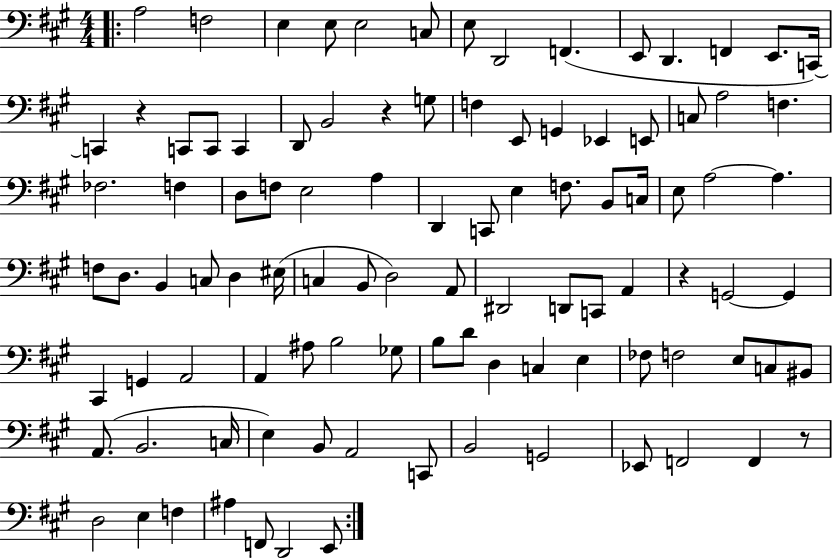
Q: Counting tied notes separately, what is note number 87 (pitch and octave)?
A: Eb2